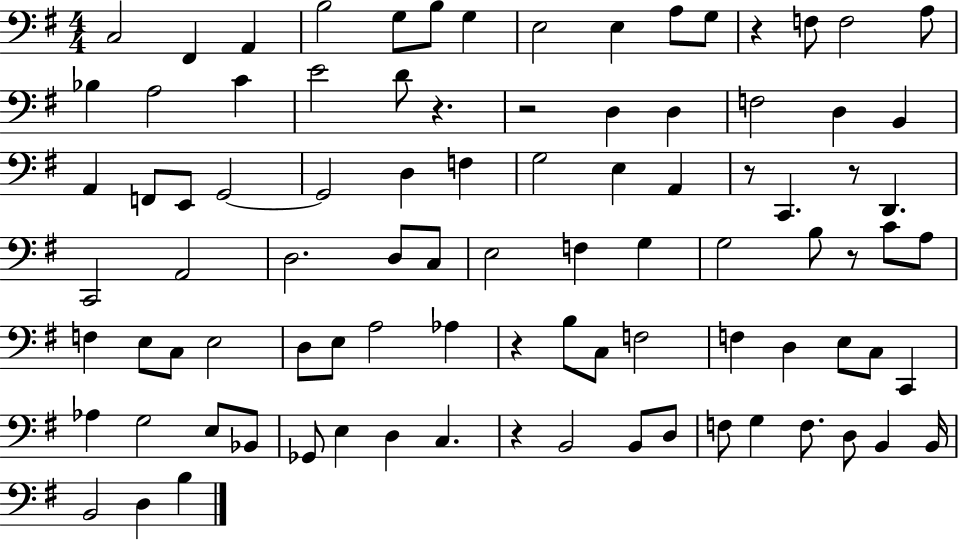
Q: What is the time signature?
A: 4/4